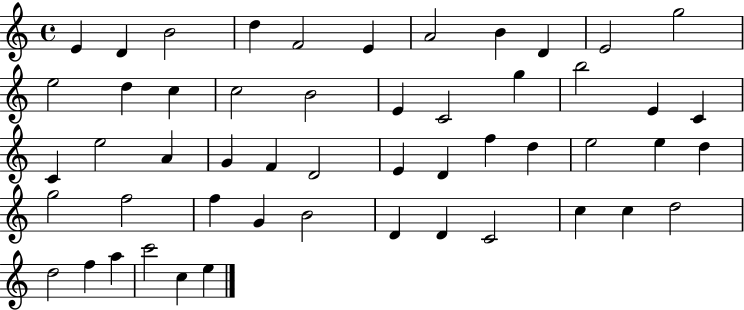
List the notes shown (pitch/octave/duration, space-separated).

E4/q D4/q B4/h D5/q F4/h E4/q A4/h B4/q D4/q E4/h G5/h E5/h D5/q C5/q C5/h B4/h E4/q C4/h G5/q B5/h E4/q C4/q C4/q E5/h A4/q G4/q F4/q D4/h E4/q D4/q F5/q D5/q E5/h E5/q D5/q G5/h F5/h F5/q G4/q B4/h D4/q D4/q C4/h C5/q C5/q D5/h D5/h F5/q A5/q C6/h C5/q E5/q